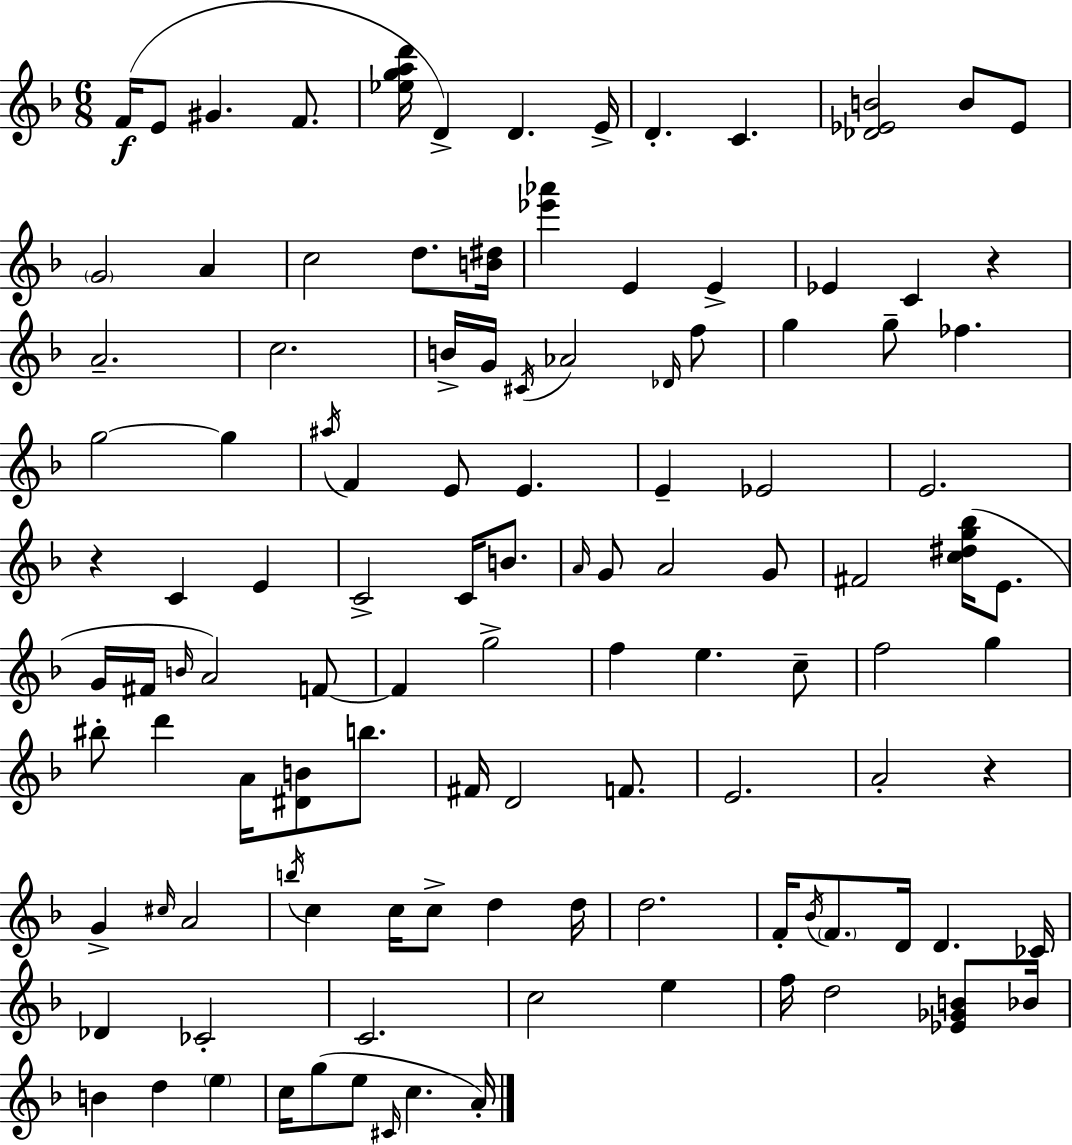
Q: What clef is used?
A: treble